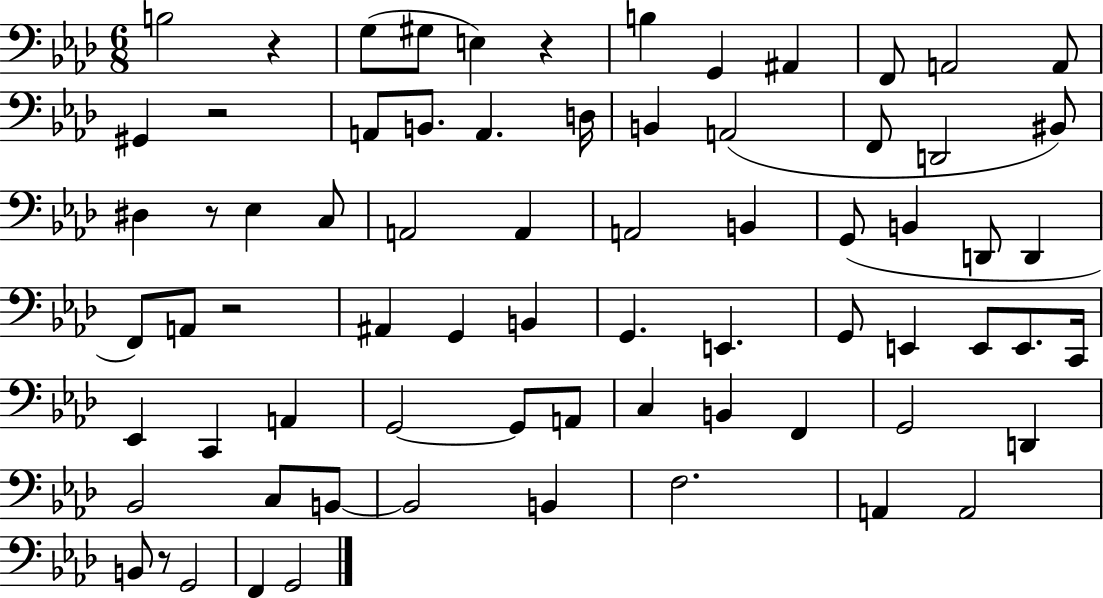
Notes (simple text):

B3/h R/q G3/e G#3/e E3/q R/q B3/q G2/q A#2/q F2/e A2/h A2/e G#2/q R/h A2/e B2/e. A2/q. D3/s B2/q A2/h F2/e D2/h B#2/e D#3/q R/e Eb3/q C3/e A2/h A2/q A2/h B2/q G2/e B2/q D2/e D2/q F2/e A2/e R/h A#2/q G2/q B2/q G2/q. E2/q. G2/e E2/q E2/e E2/e. C2/s Eb2/q C2/q A2/q G2/h G2/e A2/e C3/q B2/q F2/q G2/h D2/q Bb2/h C3/e B2/e B2/h B2/q F3/h. A2/q A2/h B2/e R/e G2/h F2/q G2/h